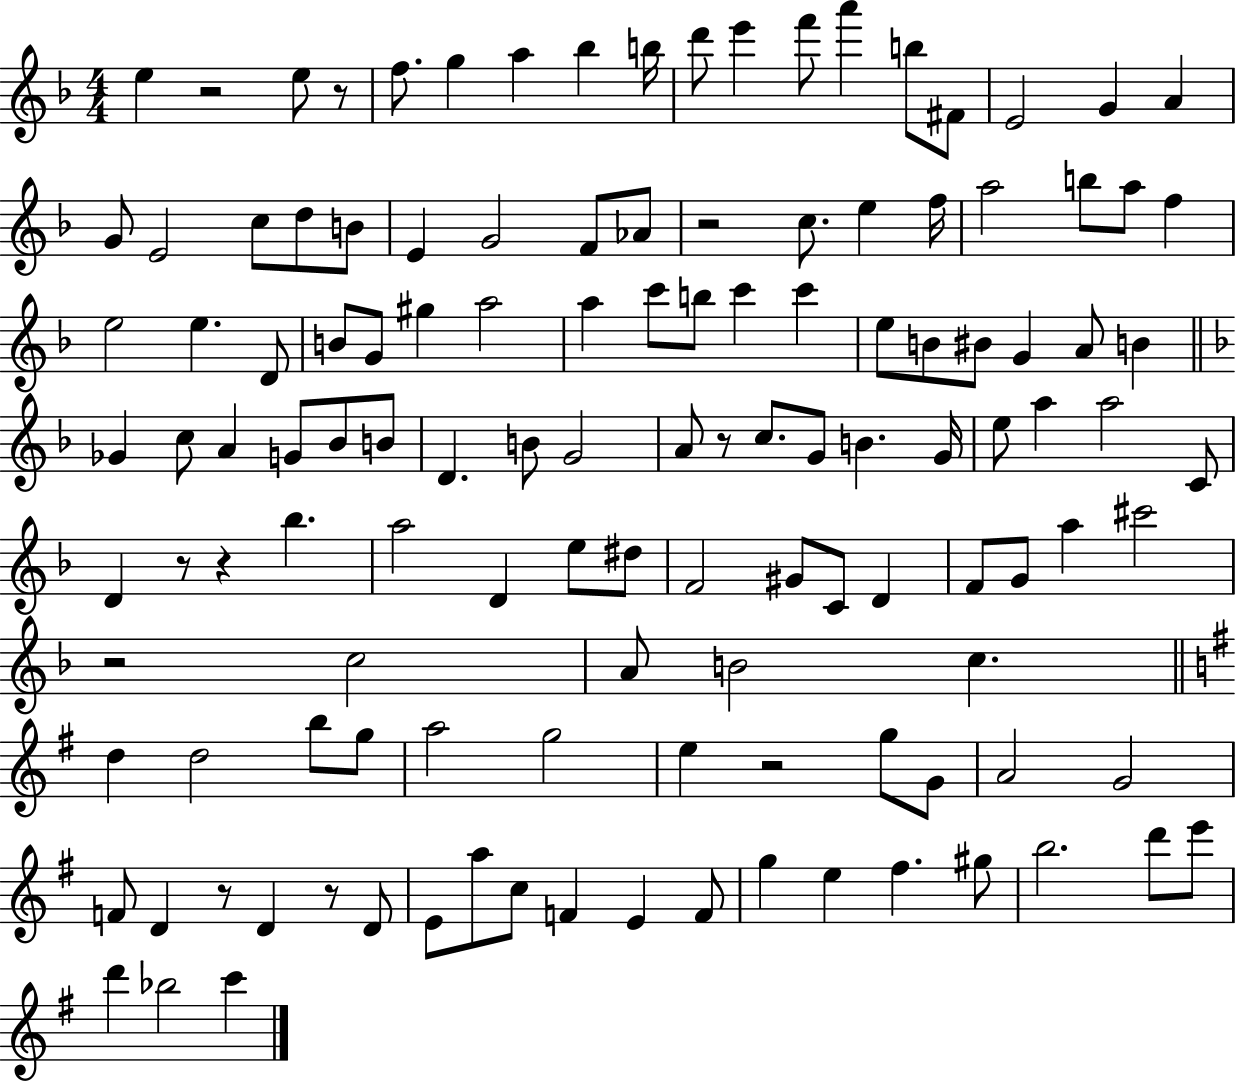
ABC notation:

X:1
T:
M:4/4
L:1/8
K:F
e2 z4 e z | f3/2 g2 a2 b2 =b/2 | d' e'2 f' a'2 =b ^F | E4 G2 A2 |
G E4 c d =B | E2 G4 F _A | z4 c3/2 e2 f/2 | a4 =b a f2 |
e4 e3 D | =B G ^g2 a4 | a2 c' =b c'2 c'2 | e =B ^B G2 A =B2 ||
K:F
_G2 c A2 =G B =B | D3 =B G4 | A z c3/2 G =B3 G/2 | e a2 a4 C |
D2 z z2 b3 | a4 D2 e ^d | F4 ^G C D2 | F G a2 ^c'4 |
z4 c4 | A =B4 c3 ||
K:Em
d2 d4 b g | a4 g4 | e2 z4 g G | A4 G4 |
=F D2 z D2 z D | E a c =F2 E2 =F | g2 e2 f3 ^g | b6 d' e' |
d'2 _b4 c'2 |]